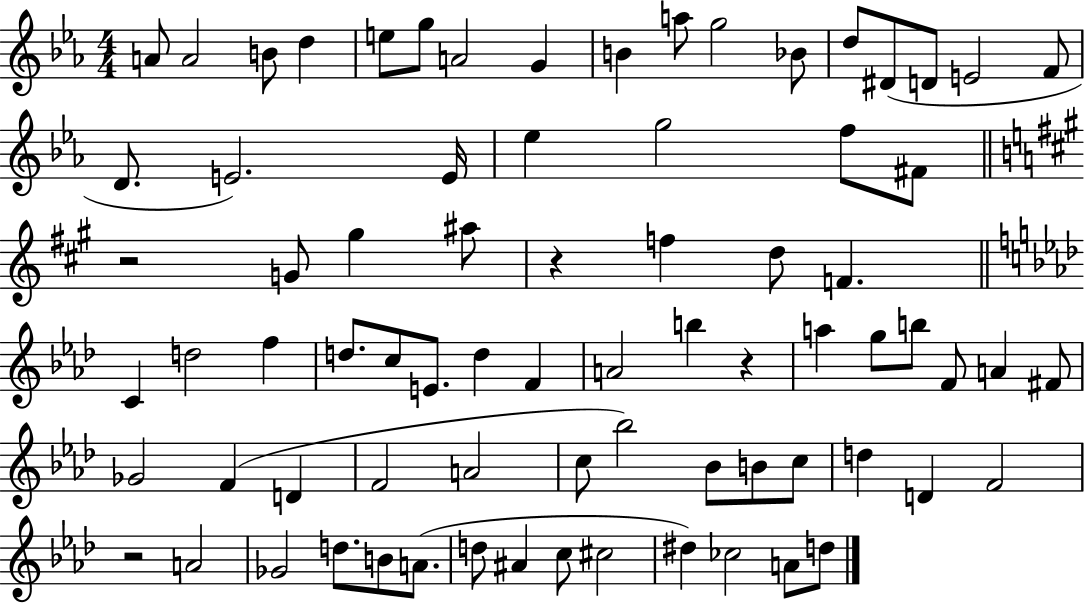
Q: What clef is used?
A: treble